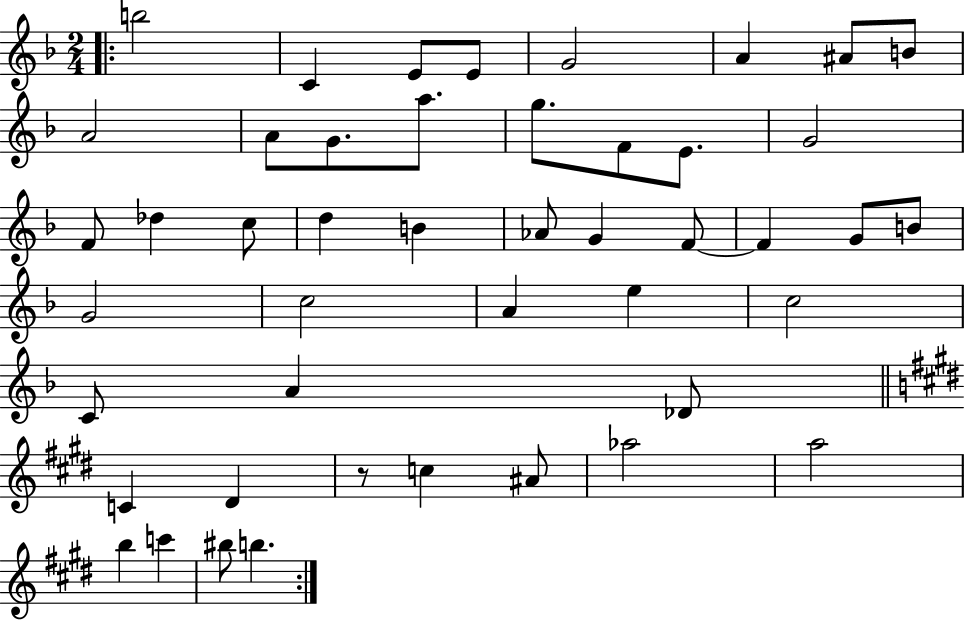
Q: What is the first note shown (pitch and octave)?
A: B5